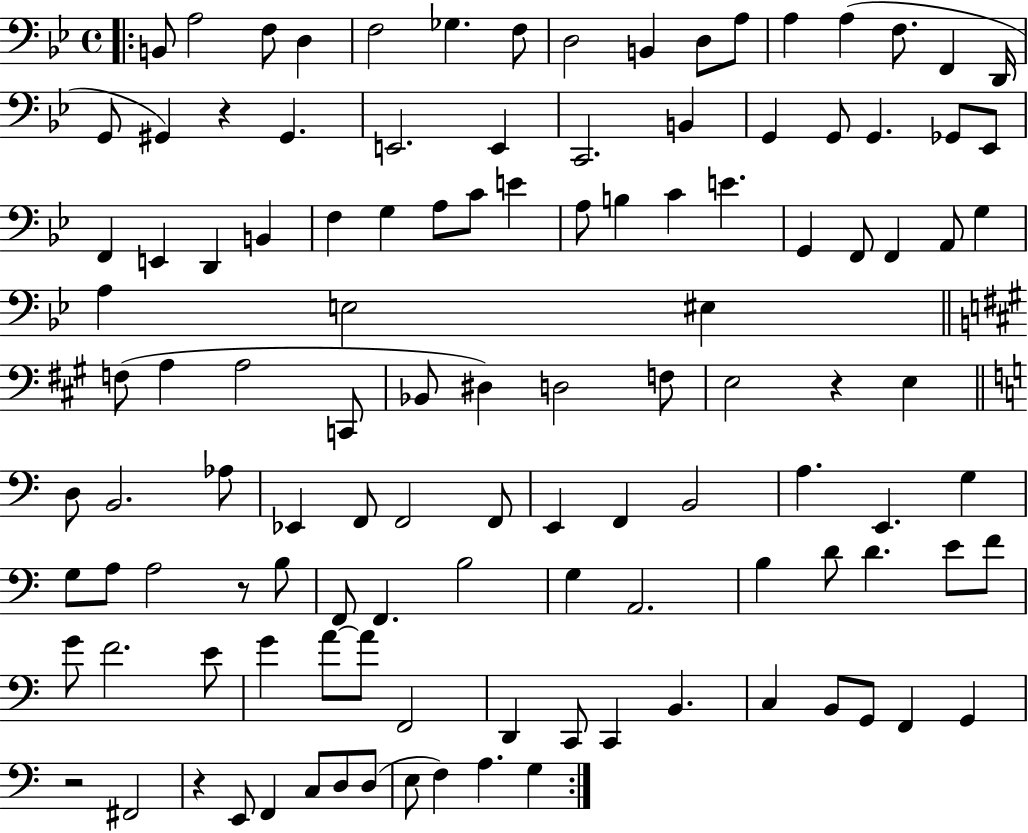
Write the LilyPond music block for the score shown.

{
  \clef bass
  \time 4/4
  \defaultTimeSignature
  \key bes \major
  \repeat volta 2 { \bar ".|:" b,8 a2 f8 d4 | f2 ges4. f8 | d2 b,4 d8 a8 | a4 a4( f8. f,4 d,16 | \break g,8 gis,4) r4 gis,4. | e,2. e,4 | c,2. b,4 | g,4 g,8 g,4. ges,8 ees,8 | \break f,4 e,4 d,4 b,4 | f4 g4 a8 c'8 e'4 | a8 b4 c'4 e'4. | g,4 f,8 f,4 a,8 g4 | \break a4 e2 eis4 | \bar "||" \break \key a \major f8( a4 a2 c,8 | bes,8 dis4) d2 f8 | e2 r4 e4 | \bar "||" \break \key c \major d8 b,2. aes8 | ees,4 f,8 f,2 f,8 | e,4 f,4 b,2 | a4. e,4. g4 | \break g8 a8 a2 r8 b8 | f,8 f,4. b2 | g4 a,2. | b4 d'8 d'4. e'8 f'8 | \break g'8 f'2. e'8 | g'4 a'8~ a'8 f,2 | d,4 c,8 c,4 b,4. | c4 b,8 g,8 f,4 g,4 | \break r2 fis,2 | r4 e,8 f,4 c8 d8 d8( | e8 f4) a4. g4 | }
}